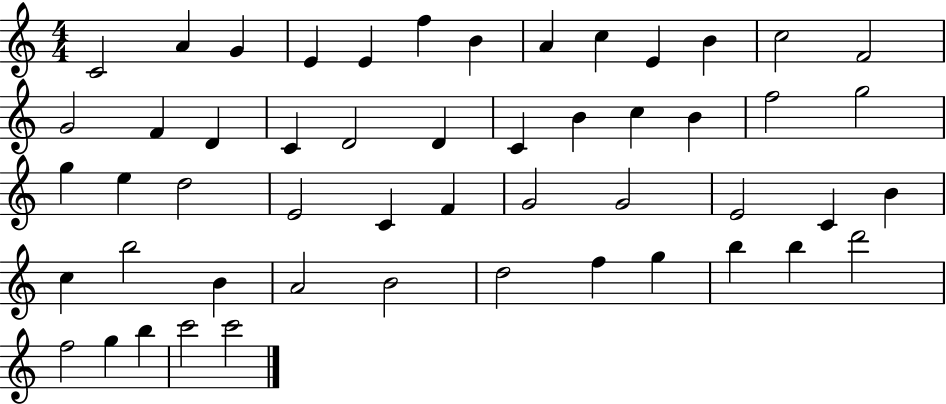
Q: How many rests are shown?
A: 0